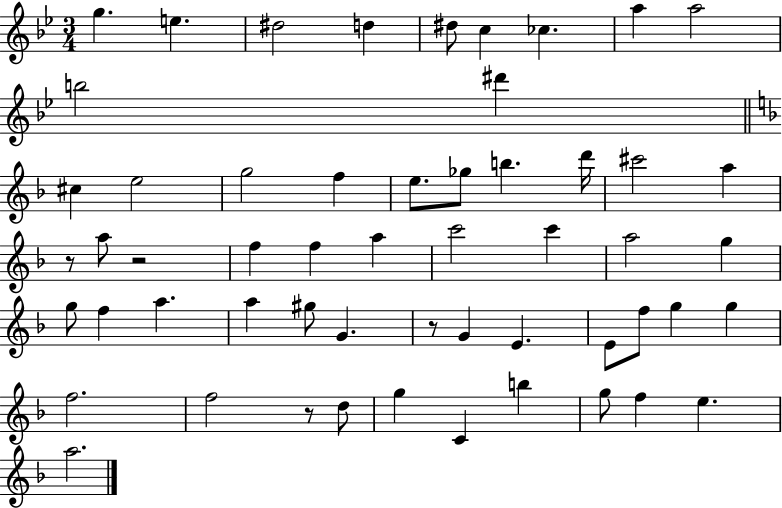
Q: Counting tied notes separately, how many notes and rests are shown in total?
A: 55